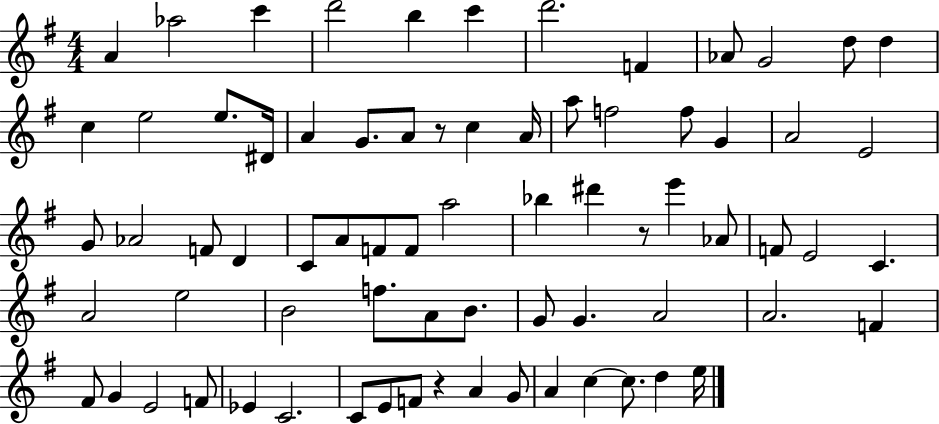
X:1
T:
M:4/4
L:1/8
K:G
A2 _a4 c'2 | d'4 b2 c'2 | d'6 =F2 | _A G4 d d2 |
c2 e4 e3/2 ^D/2 | A2 G3/2 A z c2 A/2 | a =f4 =f G2 | A4 E4 |
G _A4 =F D2 | C A =F =F a4 | _b2 ^d'2 z e'2 _A | =F E4 C3 |
A4 e4 | B4 =f3/2 A B3/2 | G G3 A4 | A6 =F2 |
F G2 E4 =F | _E2 C6 | C E =F z2 A2 G | A2 c2- c3/2 d2 e/2 |]